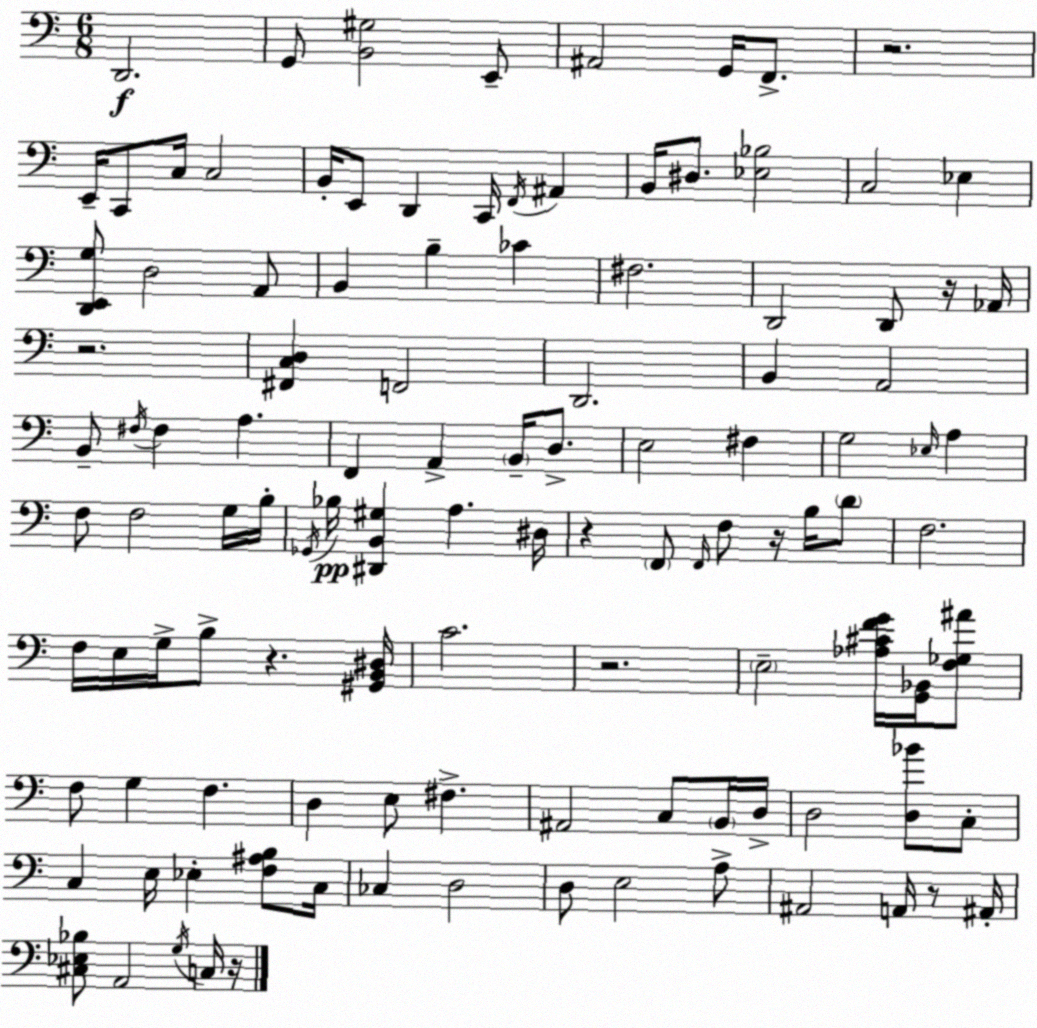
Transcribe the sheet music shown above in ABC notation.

X:1
T:
M:6/8
L:1/8
K:C clef=bass
!f!D,,6 | G,, [B,,^G,]4 !tenuto!E,, | ^A,,4 G,,/2 !accent!F,,3/2 | z6 |
!tenuto!E,,/2 C,, C,/2 C,4 | .B,,/2 E,, D,,2 C,,/2 {/F,,/2} ^A,,2 | B,,/2 ^D,3/2 [_E,_B,]4 | C,4 _E,2 |
[D,,E,,G,] D,4 A,, | B,,2 !tenuto!B,2 _C2 | ^F,6 | D,,4 D,, z/2 _A,,/2 |
z6 | [^F,,C,D,]2 =F,,4 | D,,6 | B,,2 A,,4 |
!tenuto!B,, {/^F,/2} ^F,2 A,3 | F,,2 !accent!A,,2 !tenuto!B,,/2 !accent!D,3/2 | E,4 ^F,2 | G,4 {_E,/2} A,2 |
F, F,4 G,/2 .B,/2 | {/_G,,/2} !pp!_B,/2 [^D,,=B,,^G,]2 A,3 ^D,/2 | z2 F,, {F,,/2} F, z/2 B,/2 D | F,6 |
F,/2 E,/2 !accent!G,/2 !accent!B, z3 [^G,,B,,^D,]/2 | C6 | z6 | !tenuto!E,4 [_A,^CFG]/2 [G,,_B,,]/2 [F,_G,^A] |
F, G,2 F,3 | D,2 E, !accent!^F,3 | ^A,,4 C, B,,/2 !accent!D,/2 | D,4 [D,_B] .C, |
C,2 E,/2 ._E,2 [F,^A,B,] C,/2 | _C,2 D,4 | D, E,4 !accent!A, | ^A,,4 =A,,/2 z .^A,,/2 |
[^C,_E,_B,] A,,4 {/G,/2} =C,/2 z/2 |]